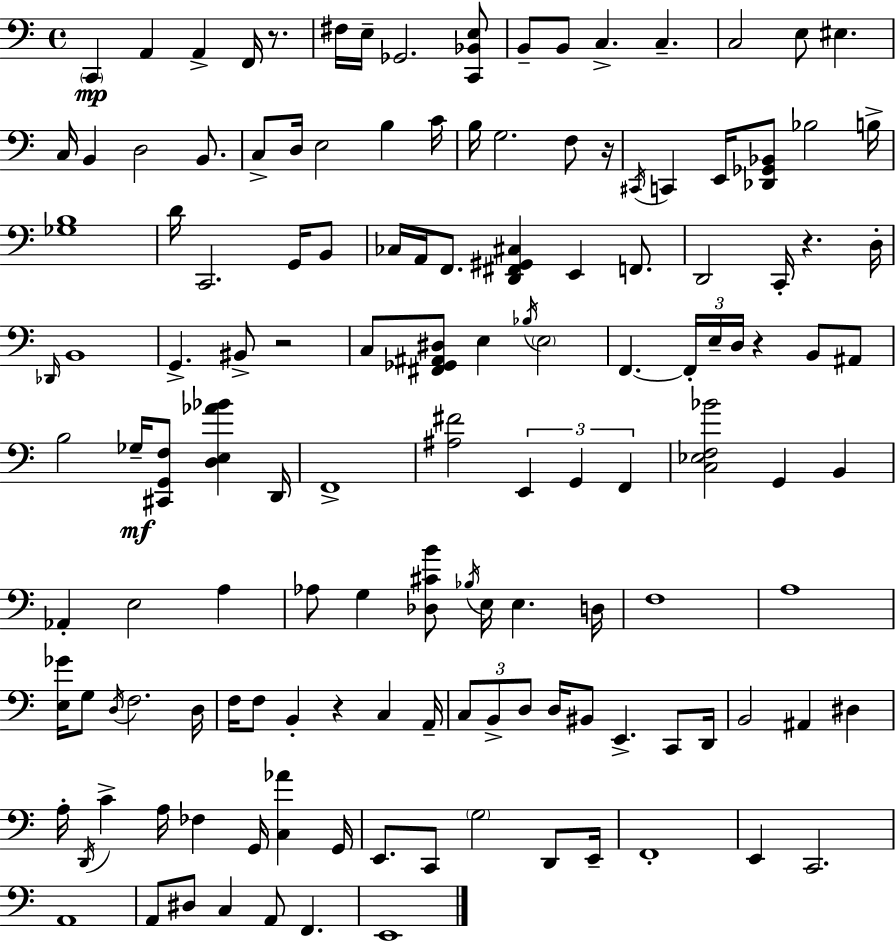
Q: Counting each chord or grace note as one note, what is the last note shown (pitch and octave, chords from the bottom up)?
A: E2